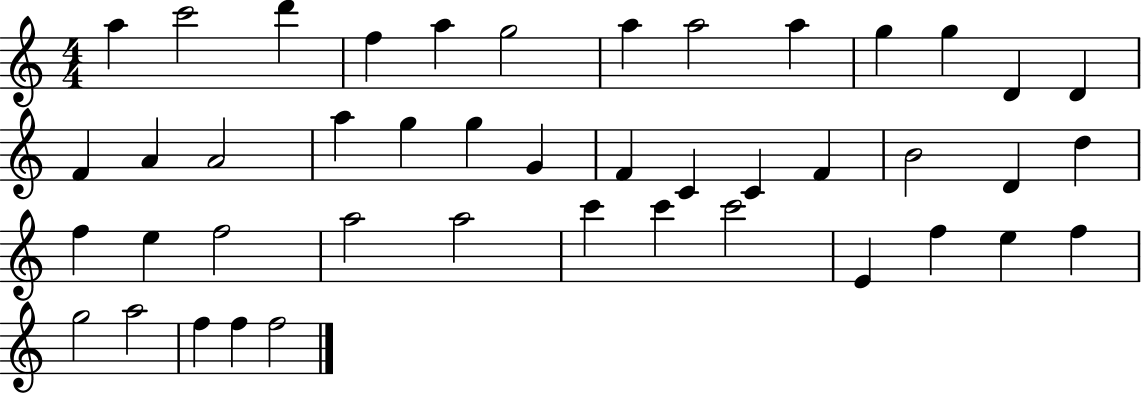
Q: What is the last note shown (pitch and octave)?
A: F5